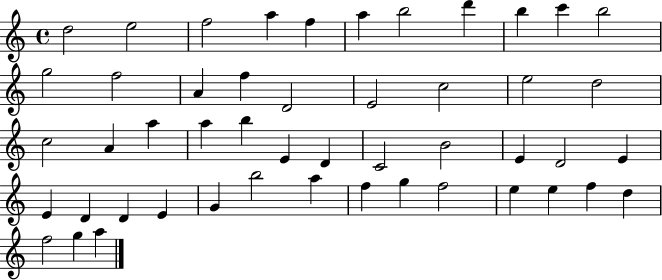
D5/h E5/h F5/h A5/q F5/q A5/q B5/h D6/q B5/q C6/q B5/h G5/h F5/h A4/q F5/q D4/h E4/h C5/h E5/h D5/h C5/h A4/q A5/q A5/q B5/q E4/q D4/q C4/h B4/h E4/q D4/h E4/q E4/q D4/q D4/q E4/q G4/q B5/h A5/q F5/q G5/q F5/h E5/q E5/q F5/q D5/q F5/h G5/q A5/q